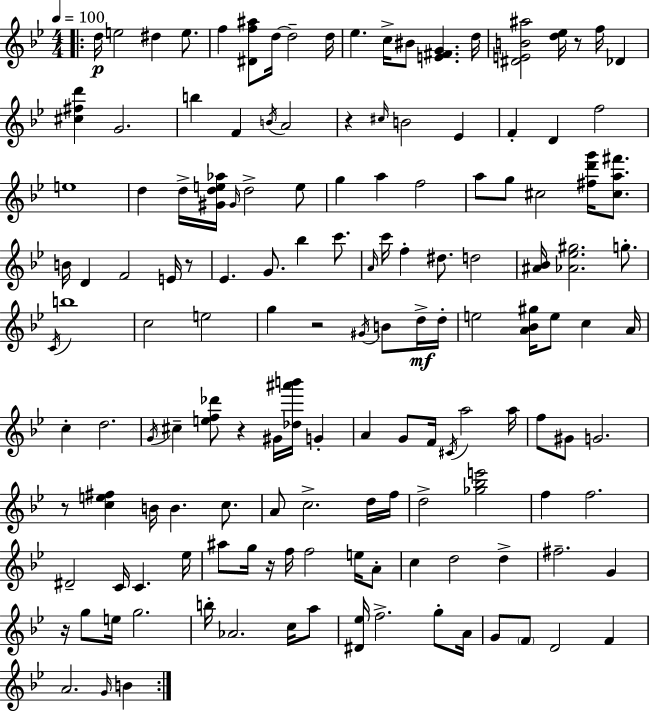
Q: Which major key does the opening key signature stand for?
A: Bb major